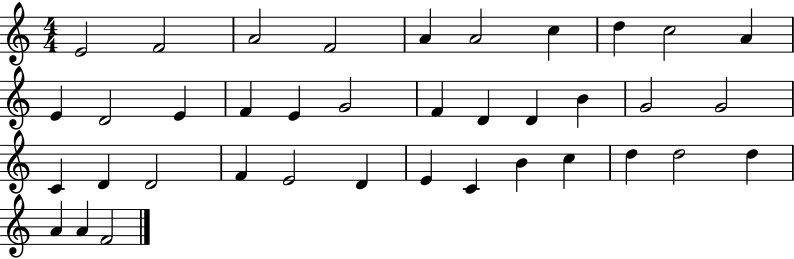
{
  \clef treble
  \numericTimeSignature
  \time 4/4
  \key c \major
  e'2 f'2 | a'2 f'2 | a'4 a'2 c''4 | d''4 c''2 a'4 | \break e'4 d'2 e'4 | f'4 e'4 g'2 | f'4 d'4 d'4 b'4 | g'2 g'2 | \break c'4 d'4 d'2 | f'4 e'2 d'4 | e'4 c'4 b'4 c''4 | d''4 d''2 d''4 | \break a'4 a'4 f'2 | \bar "|."
}